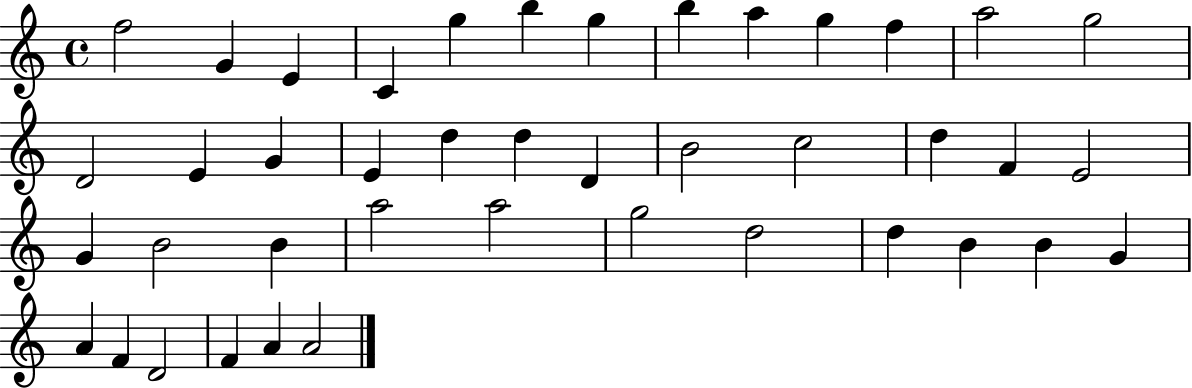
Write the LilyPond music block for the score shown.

{
  \clef treble
  \time 4/4
  \defaultTimeSignature
  \key c \major
  f''2 g'4 e'4 | c'4 g''4 b''4 g''4 | b''4 a''4 g''4 f''4 | a''2 g''2 | \break d'2 e'4 g'4 | e'4 d''4 d''4 d'4 | b'2 c''2 | d''4 f'4 e'2 | \break g'4 b'2 b'4 | a''2 a''2 | g''2 d''2 | d''4 b'4 b'4 g'4 | \break a'4 f'4 d'2 | f'4 a'4 a'2 | \bar "|."
}